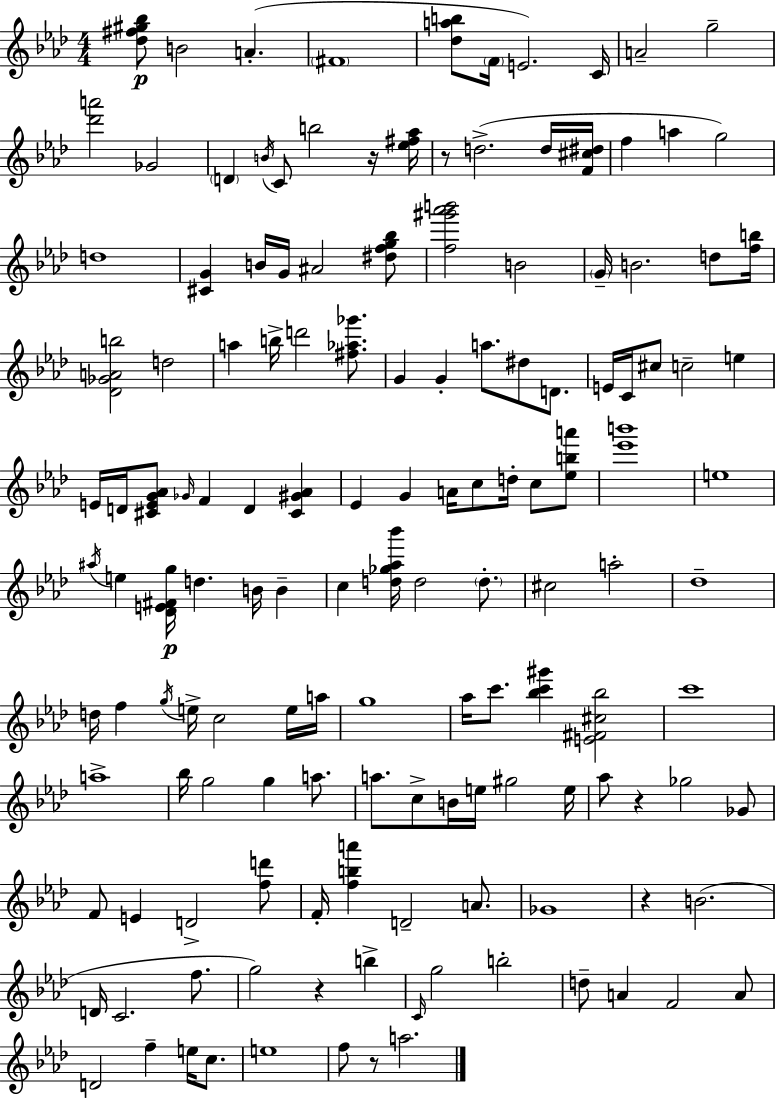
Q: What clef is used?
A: treble